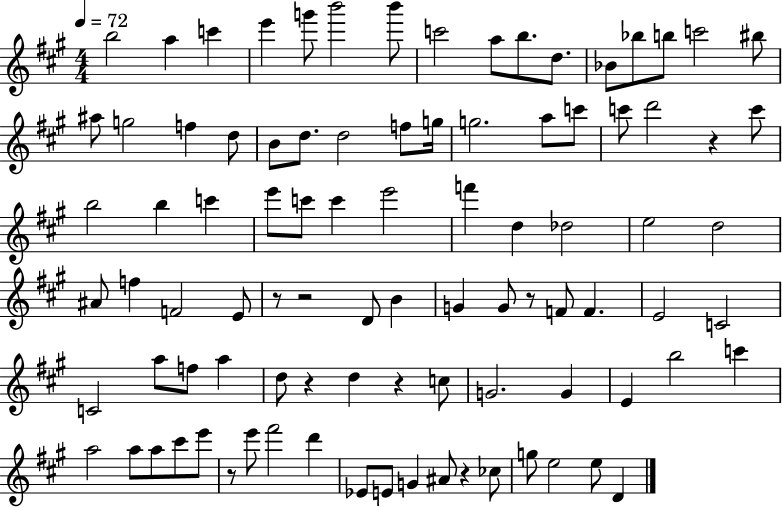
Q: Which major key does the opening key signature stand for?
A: A major